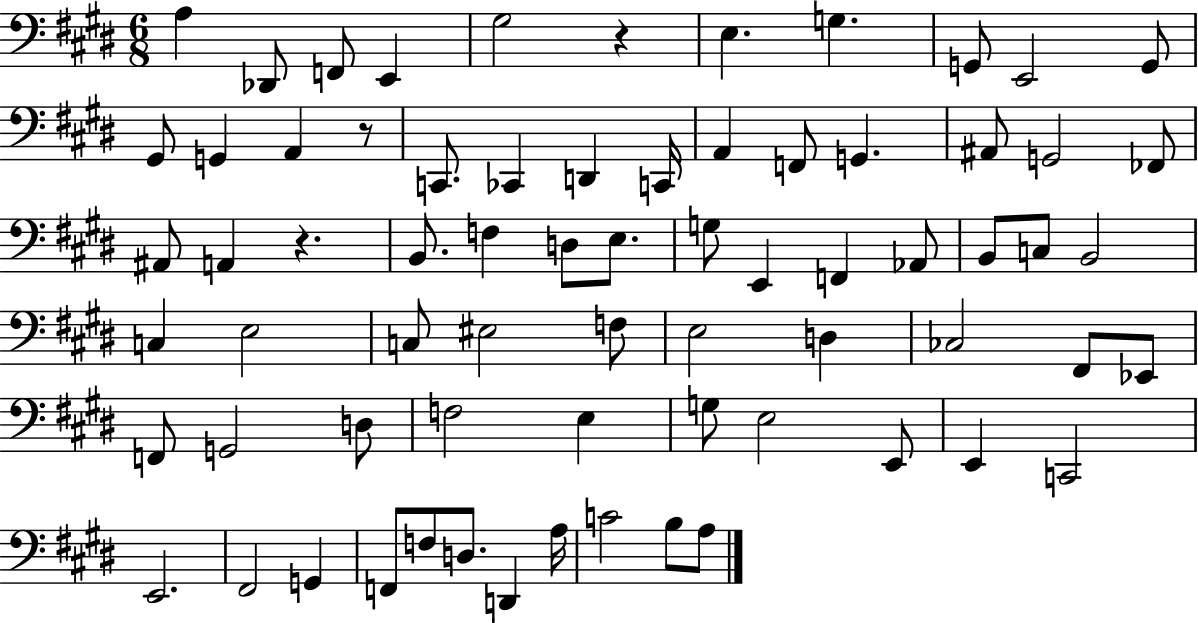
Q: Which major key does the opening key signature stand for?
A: E major